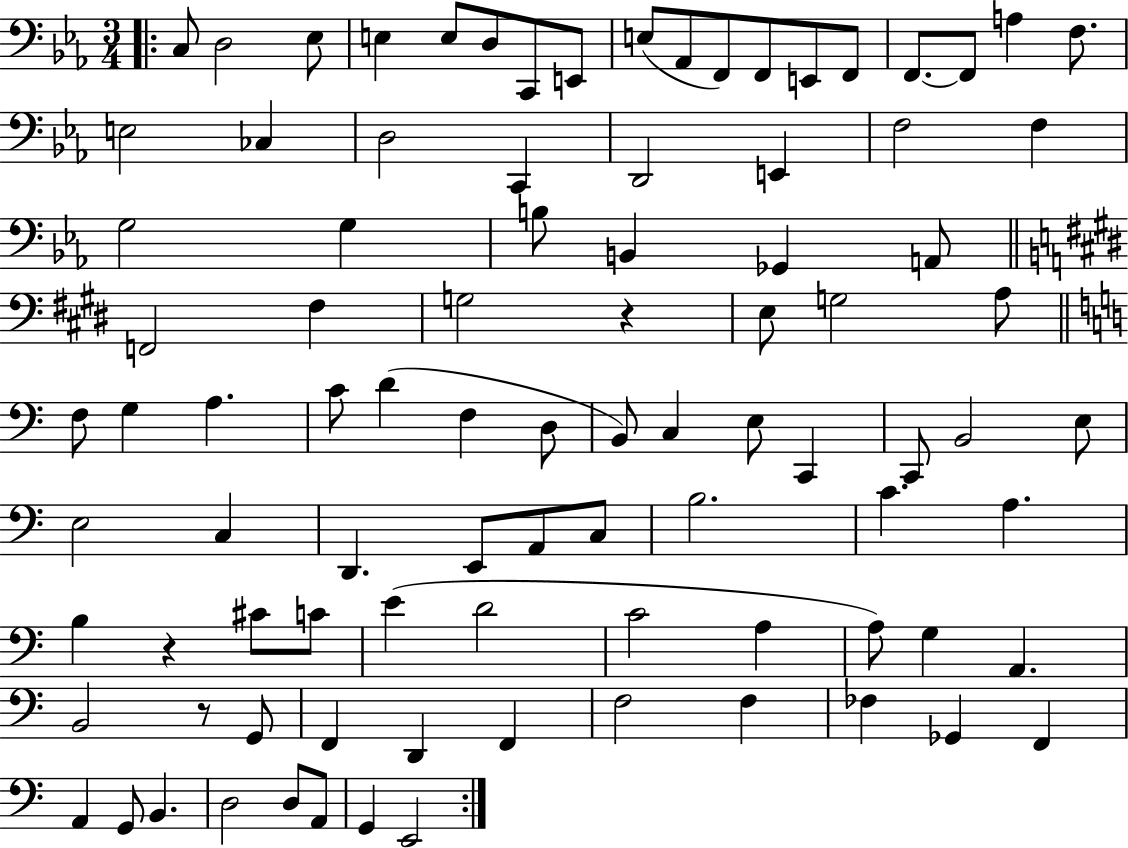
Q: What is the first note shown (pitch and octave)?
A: C3